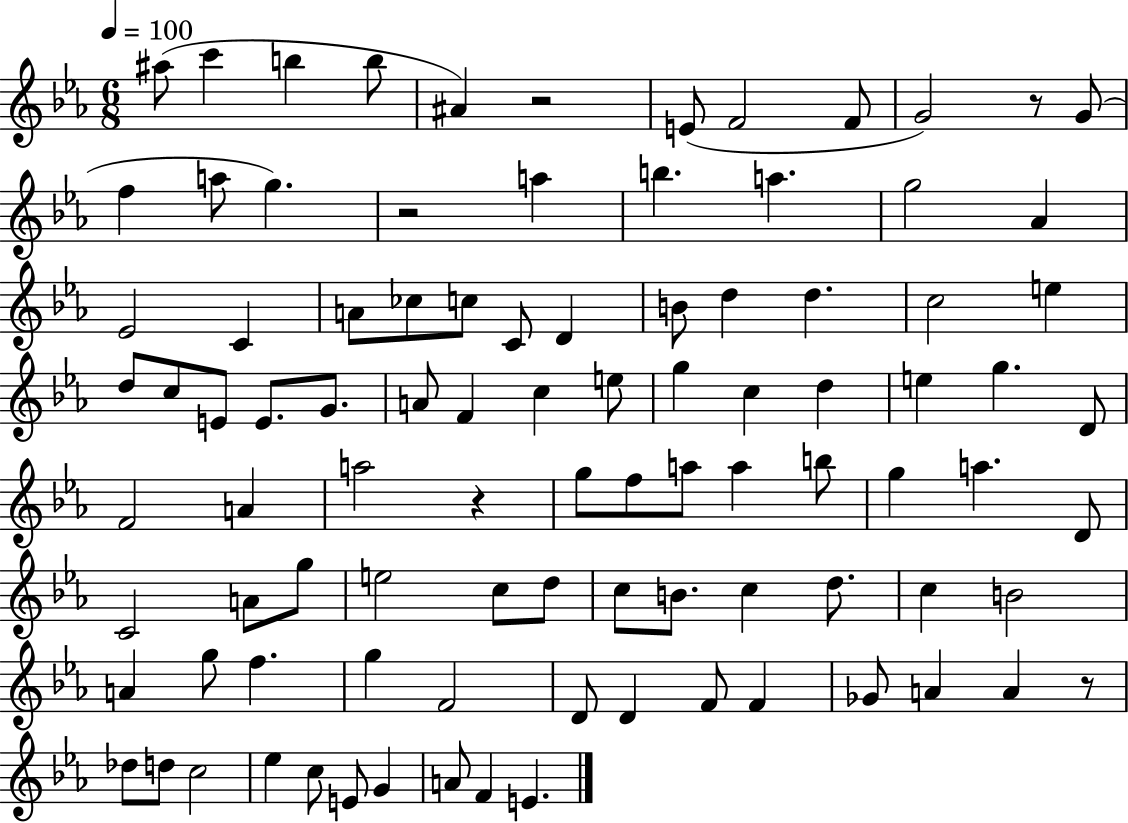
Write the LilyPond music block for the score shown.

{
  \clef treble
  \numericTimeSignature
  \time 6/8
  \key ees \major
  \tempo 4 = 100
  ais''8( c'''4 b''4 b''8 | ais'4) r2 | e'8( f'2 f'8 | g'2) r8 g'8( | \break f''4 a''8 g''4.) | r2 a''4 | b''4. a''4. | g''2 aes'4 | \break ees'2 c'4 | a'8 ces''8 c''8 c'8 d'4 | b'8 d''4 d''4. | c''2 e''4 | \break d''8 c''8 e'8 e'8. g'8. | a'8 f'4 c''4 e''8 | g''4 c''4 d''4 | e''4 g''4. d'8 | \break f'2 a'4 | a''2 r4 | g''8 f''8 a''8 a''4 b''8 | g''4 a''4. d'8 | \break c'2 a'8 g''8 | e''2 c''8 d''8 | c''8 b'8. c''4 d''8. | c''4 b'2 | \break a'4 g''8 f''4. | g''4 f'2 | d'8 d'4 f'8 f'4 | ges'8 a'4 a'4 r8 | \break des''8 d''8 c''2 | ees''4 c''8 e'8 g'4 | a'8 f'4 e'4. | \bar "|."
}